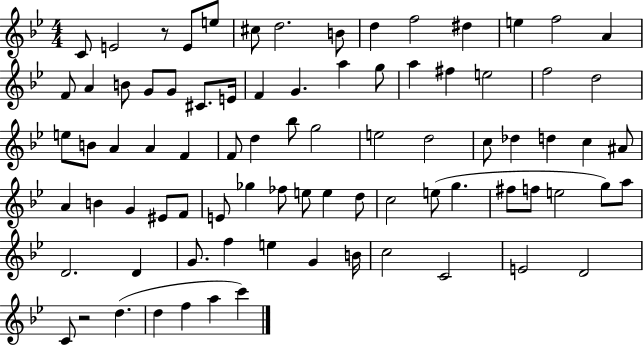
{
  \clef treble
  \numericTimeSignature
  \time 4/4
  \key bes \major
  c'8 e'2 r8 e'8 e''8 | cis''8 d''2. b'8 | d''4 f''2 dis''4 | e''4 f''2 a'4 | \break f'8 a'4 b'8 g'8 g'8 cis'8. e'16 | f'4 g'4. a''4 g''8 | a''4 fis''4 e''2 | f''2 d''2 | \break e''8 b'8 a'4 a'4 f'4 | f'8 d''4 bes''8 g''2 | e''2 d''2 | c''8 des''4 d''4 c''4 ais'8 | \break a'4 b'4 g'4 eis'8 f'8 | e'8 ges''4 fes''8 e''8 e''4 d''8 | c''2 e''8( g''4. | fis''8 f''8 e''2 g''8) a''8 | \break d'2. d'4 | g'8. f''4 e''4 g'4 b'16 | c''2 c'2 | e'2 d'2 | \break c'8 r2 d''4.( | d''4 f''4 a''4 c'''4) | \bar "|."
}